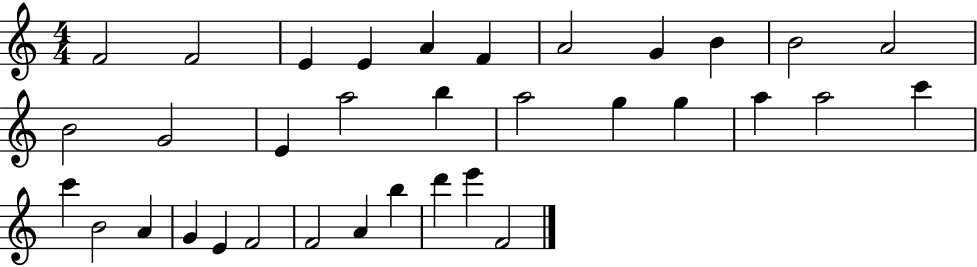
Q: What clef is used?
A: treble